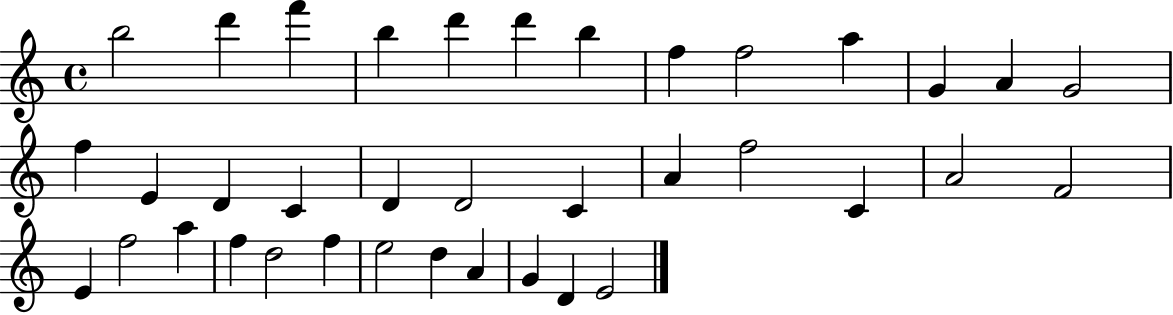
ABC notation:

X:1
T:
M:C
L:1/8
K:C
b4 d'2 f'2 | b2 d'2 d'2 b2 | f2 f4 a2 | G2 A2 G4 |
f2 E2 D2 C2 | D2 D4 C2 | A2 f4 C2 | A4 F4 |
E2 f4 a2 | f2 d4 f2 | e4 d2 A2 | G2 D2 E4 |]